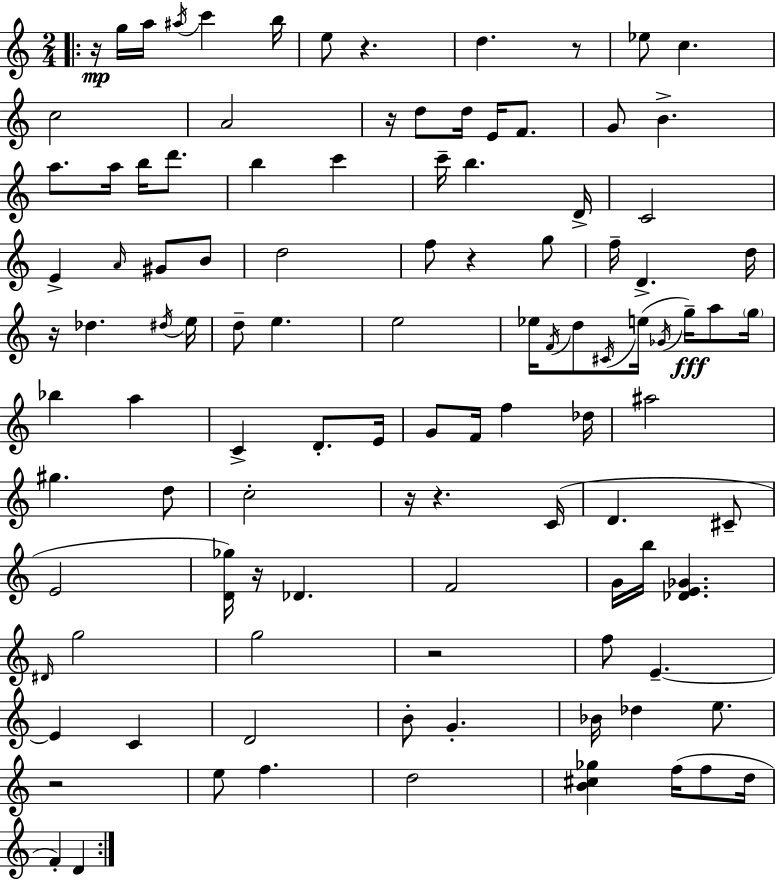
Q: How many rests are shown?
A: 11